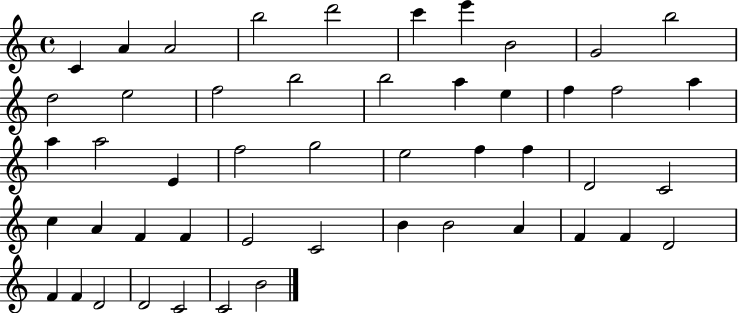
C4/q A4/q A4/h B5/h D6/h C6/q E6/q B4/h G4/h B5/h D5/h E5/h F5/h B5/h B5/h A5/q E5/q F5/q F5/h A5/q A5/q A5/h E4/q F5/h G5/h E5/h F5/q F5/q D4/h C4/h C5/q A4/q F4/q F4/q E4/h C4/h B4/q B4/h A4/q F4/q F4/q D4/h F4/q F4/q D4/h D4/h C4/h C4/h B4/h